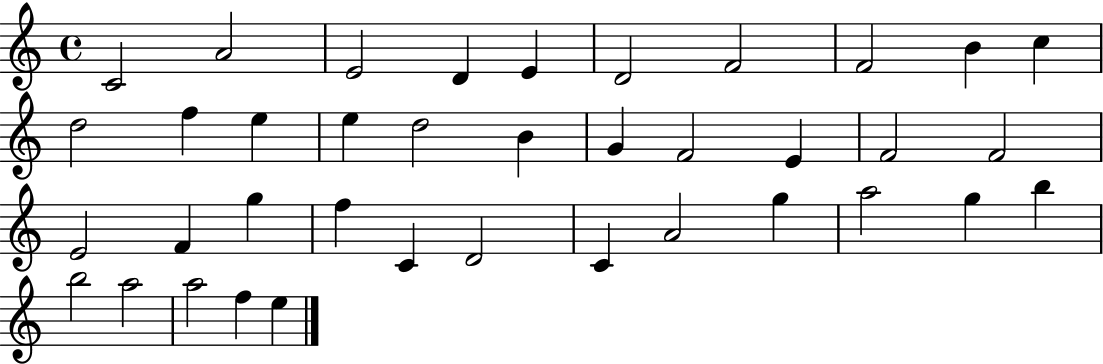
{
  \clef treble
  \time 4/4
  \defaultTimeSignature
  \key c \major
  c'2 a'2 | e'2 d'4 e'4 | d'2 f'2 | f'2 b'4 c''4 | \break d''2 f''4 e''4 | e''4 d''2 b'4 | g'4 f'2 e'4 | f'2 f'2 | \break e'2 f'4 g''4 | f''4 c'4 d'2 | c'4 a'2 g''4 | a''2 g''4 b''4 | \break b''2 a''2 | a''2 f''4 e''4 | \bar "|."
}